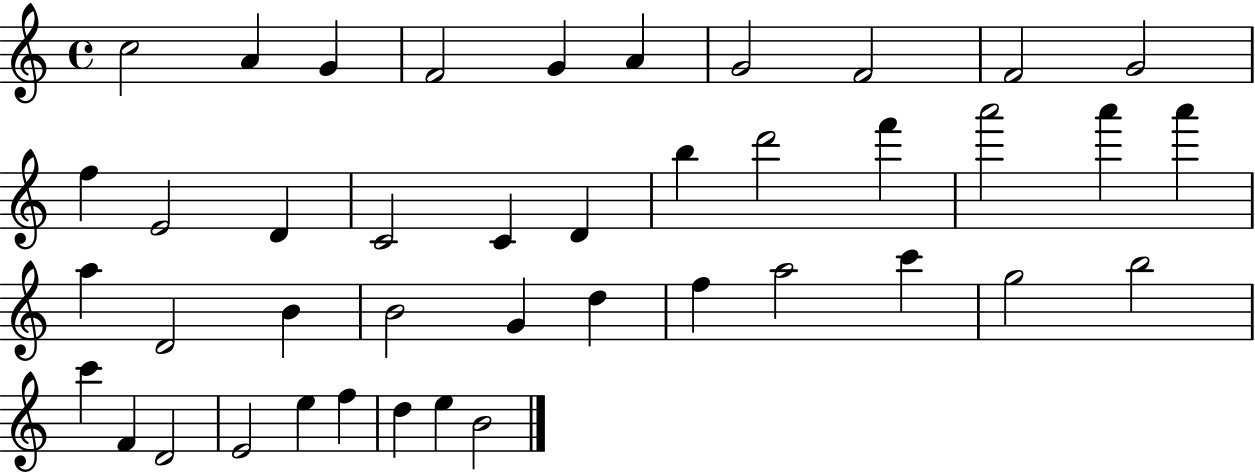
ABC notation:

X:1
T:
M:C
L:1/8
K:C
c4 A2 G2 | F4 G2 A2 | G4 F4 | F4 G4 |
f2 E4 D2 | C4 C2 D2 | b2 d'4 f'2 | a'4 a'2 a'2 |
a2 D4 B2 | B4 G2 d2 | f2 a4 c'2 | g4 b4 |
c'2 F2 D4 | E4 e2 f2 | d2 e2 B4 |]